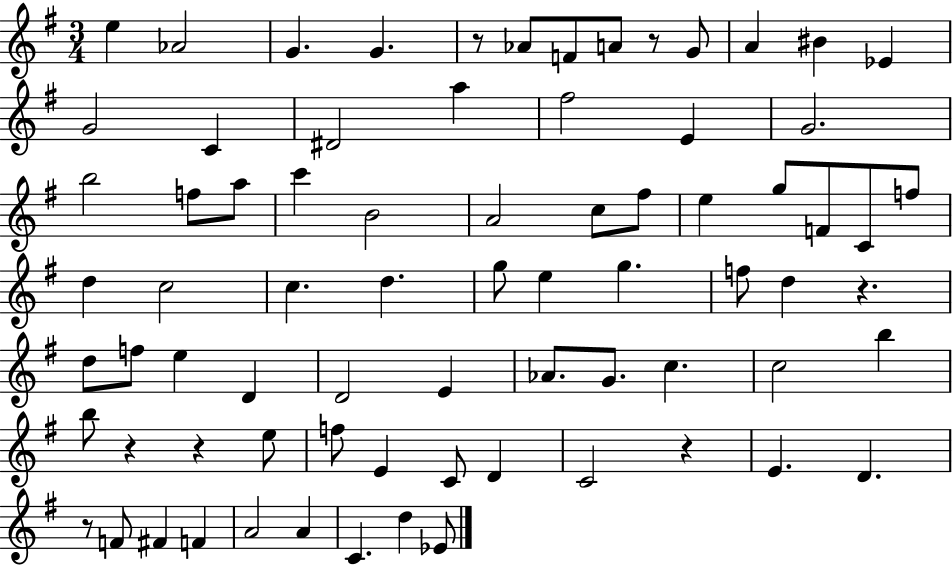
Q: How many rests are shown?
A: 7